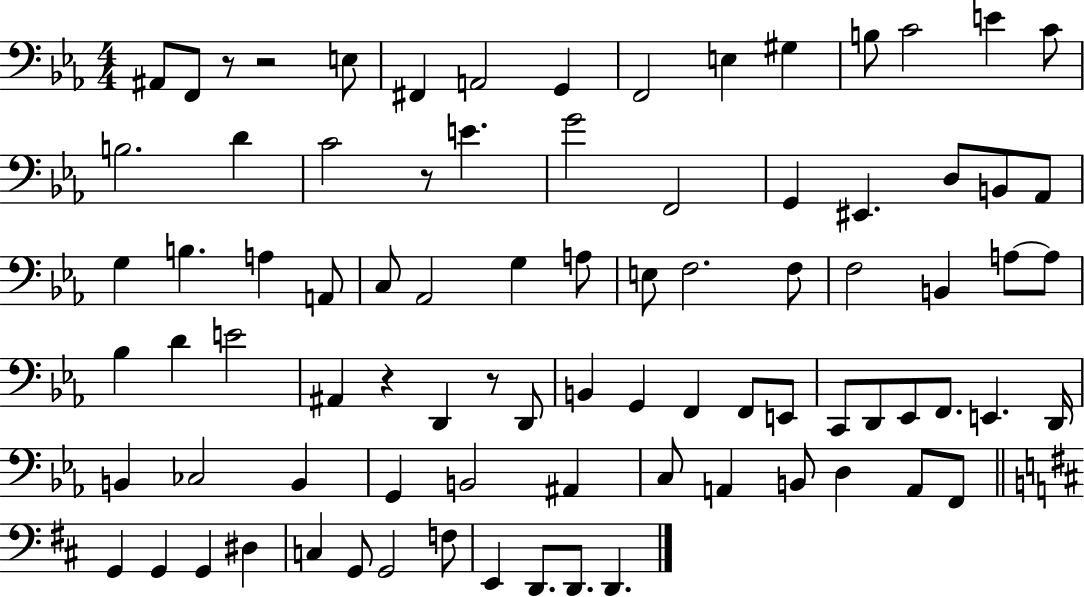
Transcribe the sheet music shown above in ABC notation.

X:1
T:
M:4/4
L:1/8
K:Eb clef=bass
^A,, F,, z z4 =E, | ^F,,2 =A,,4 G,,2 | F,,4 =E,2 ^G,2 | =B, C4 =E2 C |
=B,6 D2 | C4 z =E3 | G4 F,,4 | G,,2 ^E,,3 D, =B,, A,, |
G,2 =B,3 =A,2 =A,, | C, A,,4 G,2 =A, | =E, F,6 F, | F,4 =B,,2 =A,- =A, |
B,2 D2 =E4 | ^A,,2 z2 D,,2 z D,, | =B,,2 G,,2 F,,2 F,, =E,, | C,, D,, E,, F,,3/2 =E,,3 D,,/2 |
=B,,2 _C,4 =B,,2 | G,,2 =B,,4 ^A,,2 | C, =A,,2 =B,, D,2 =A,, F,, ||
K:Bm clef=bass
G,,2 G,,2 G,,2 ^D,2 | =C,2 G,, G,,4 =F, | E,,2 D,,3/2 D,,3/2 D,,3 |]